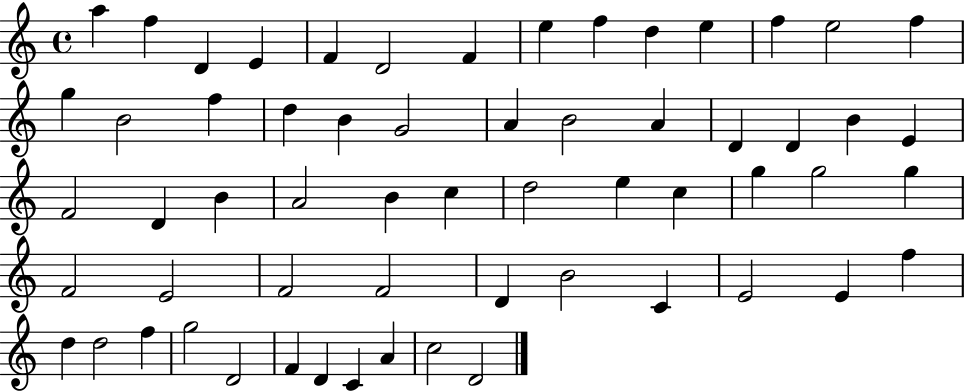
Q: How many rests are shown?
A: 0